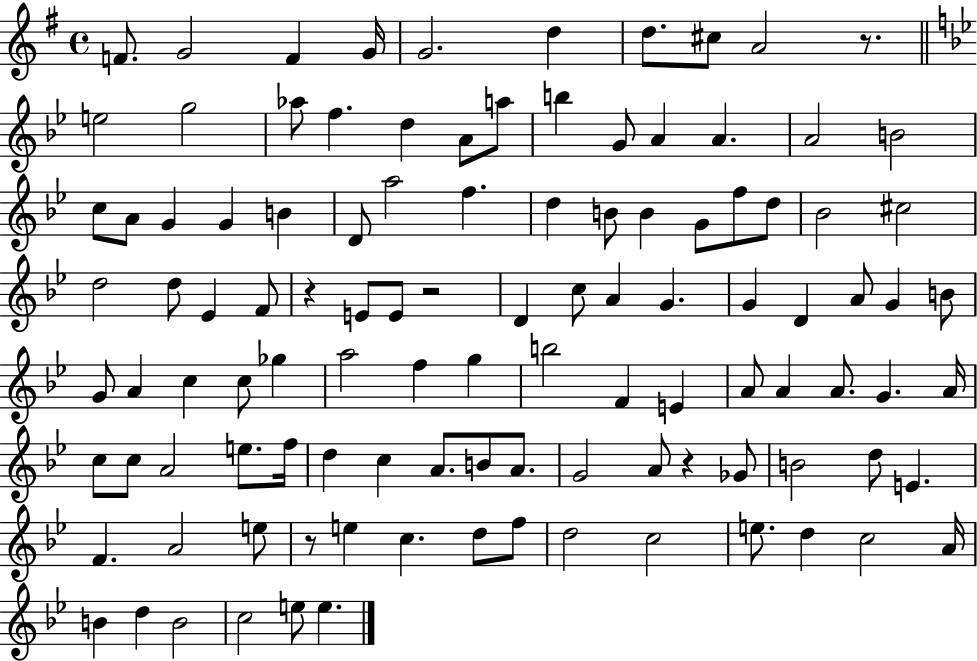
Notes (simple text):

F4/e. G4/h F4/q G4/s G4/h. D5/q D5/e. C#5/e A4/h R/e. E5/h G5/h Ab5/e F5/q. D5/q A4/e A5/e B5/q G4/e A4/q A4/q. A4/h B4/h C5/e A4/e G4/q G4/q B4/q D4/e A5/h F5/q. D5/q B4/e B4/q G4/e F5/e D5/e Bb4/h C#5/h D5/h D5/e Eb4/q F4/e R/q E4/e E4/e R/h D4/q C5/e A4/q G4/q. G4/q D4/q A4/e G4/q B4/e G4/e A4/q C5/q C5/e Gb5/q A5/h F5/q G5/q B5/h F4/q E4/q A4/e A4/q A4/e. G4/q. A4/s C5/e C5/e A4/h E5/e. F5/s D5/q C5/q A4/e. B4/e A4/e. G4/h A4/e R/q Gb4/e B4/h D5/e E4/q. F4/q. A4/h E5/e R/e E5/q C5/q. D5/e F5/e D5/h C5/h E5/e. D5/q C5/h A4/s B4/q D5/q B4/h C5/h E5/e E5/q.